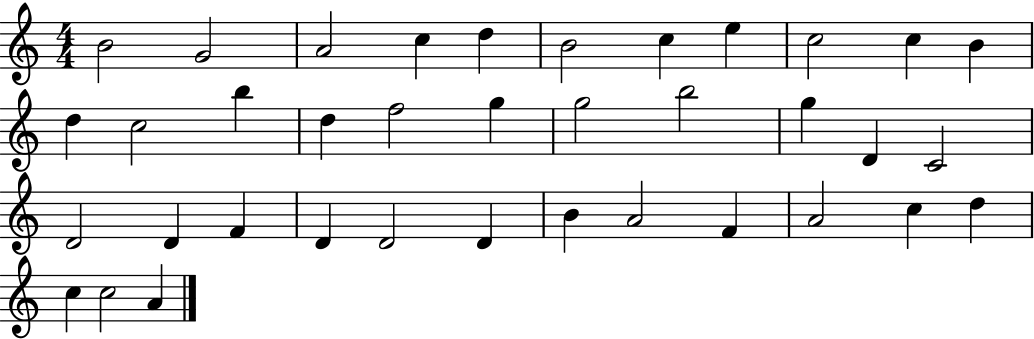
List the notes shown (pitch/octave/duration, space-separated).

B4/h G4/h A4/h C5/q D5/q B4/h C5/q E5/q C5/h C5/q B4/q D5/q C5/h B5/q D5/q F5/h G5/q G5/h B5/h G5/q D4/q C4/h D4/h D4/q F4/q D4/q D4/h D4/q B4/q A4/h F4/q A4/h C5/q D5/q C5/q C5/h A4/q